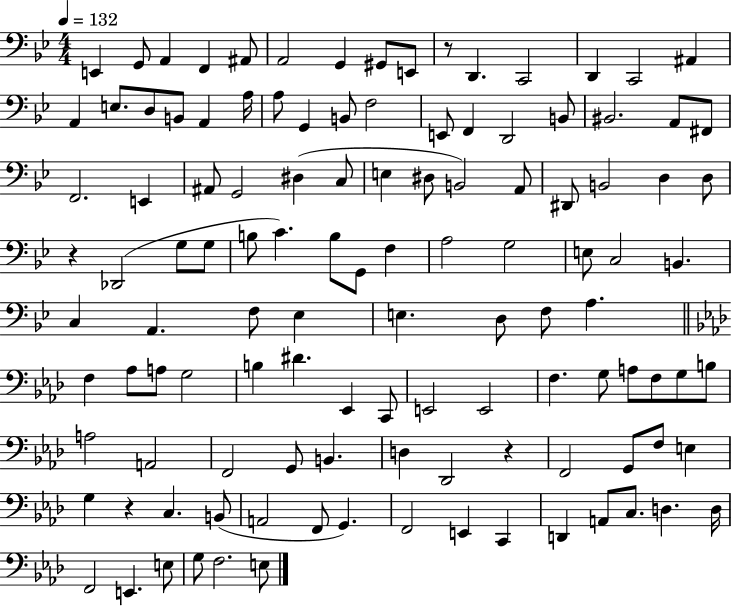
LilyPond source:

{
  \clef bass
  \numericTimeSignature
  \time 4/4
  \key bes \major
  \tempo 4 = 132
  e,4 g,8 a,4 f,4 ais,8 | a,2 g,4 gis,8 e,8 | r8 d,4. c,2 | d,4 c,2 ais,4 | \break a,4 e8. d8 b,8 a,4 a16 | a8 g,4 b,8 f2 | e,8 f,4 d,2 b,8 | bis,2. a,8 fis,8 | \break f,2. e,4 | ais,8 g,2 dis4( c8 | e4 dis8 b,2) a,8 | dis,8 b,2 d4 d8 | \break r4 des,2( g8 g8 | b8 c'4.) b8 g,8 f4 | a2 g2 | e8 c2 b,4. | \break c4 a,4. f8 ees4 | e4. d8 f8 a4. | \bar "||" \break \key aes \major f4 aes8 a8 g2 | b4 dis'4. ees,4 c,8 | e,2 e,2 | f4. g8 a8 f8 g8 b8 | \break a2 a,2 | f,2 g,8 b,4. | d4 des,2 r4 | f,2 g,8 f8 e4 | \break g4 r4 c4. b,8( | a,2 f,8 g,4.) | f,2 e,4 c,4 | d,4 a,8 c8. d4. d16 | \break f,2 e,4. e8 | g8 f2. e8 | \bar "|."
}